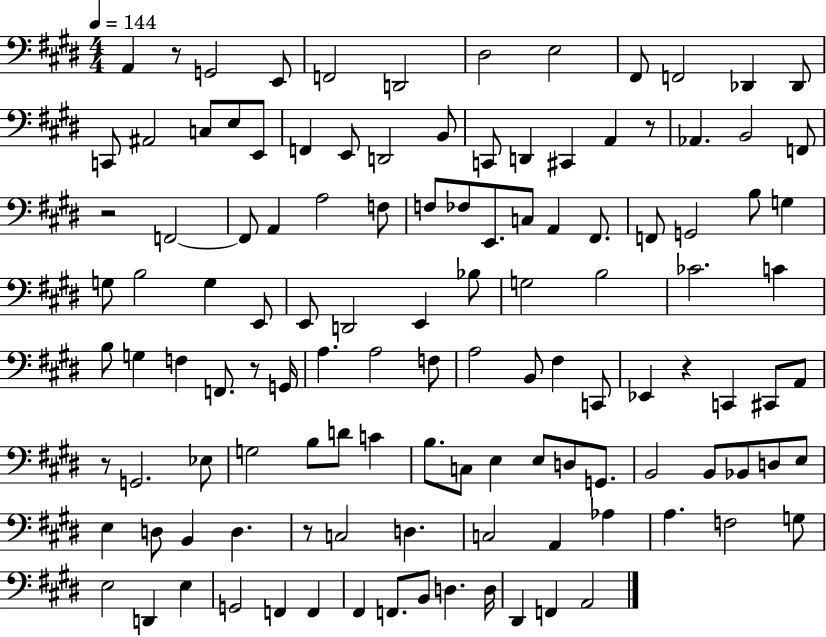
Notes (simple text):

A2/q R/e G2/h E2/e F2/h D2/h D#3/h E3/h F#2/e F2/h Db2/q Db2/e C2/e A#2/h C3/e E3/e E2/e F2/q E2/e D2/h B2/e C2/e D2/q C#2/q A2/q R/e Ab2/q. B2/h F2/e R/h F2/h F2/e A2/q A3/h F3/e F3/e Fb3/e E2/e. C3/e A2/q F#2/e. F2/e G2/h B3/e G3/q G3/e B3/h G3/q E2/e E2/e D2/h E2/q Bb3/e G3/h B3/h Cb4/h. C4/q B3/e G3/q F3/q F2/e. R/e G2/s A3/q. A3/h F3/e A3/h B2/e F#3/q C2/e Eb2/q R/q C2/q C#2/e A2/e R/e G2/h. Eb3/e G3/h B3/e D4/e C4/q B3/e. C3/e E3/q E3/e D3/e G2/e. B2/h B2/e Bb2/e D3/e E3/e E3/q D3/e B2/q D3/q. R/e C3/h D3/q. C3/h A2/q Ab3/q A3/q. F3/h G3/e E3/h D2/q E3/q G2/h F2/q F2/q F#2/q F2/e. B2/e D3/q. D3/s D#2/q F2/q A2/h